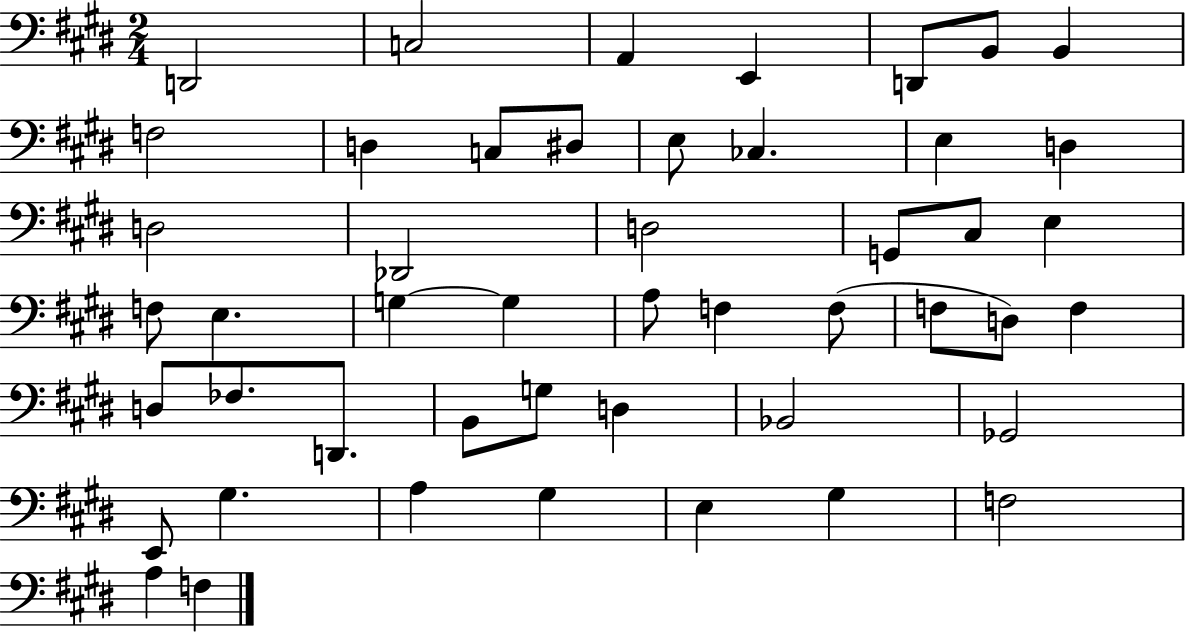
{
  \clef bass
  \numericTimeSignature
  \time 2/4
  \key e \major
  d,2 | c2 | a,4 e,4 | d,8 b,8 b,4 | \break f2 | d4 c8 dis8 | e8 ces4. | e4 d4 | \break d2 | des,2 | d2 | g,8 cis8 e4 | \break f8 e4. | g4~ g4 | a8 f4 f8( | f8 d8) f4 | \break d8 fes8. d,8. | b,8 g8 d4 | bes,2 | ges,2 | \break e,8 gis4. | a4 gis4 | e4 gis4 | f2 | \break a4 f4 | \bar "|."
}